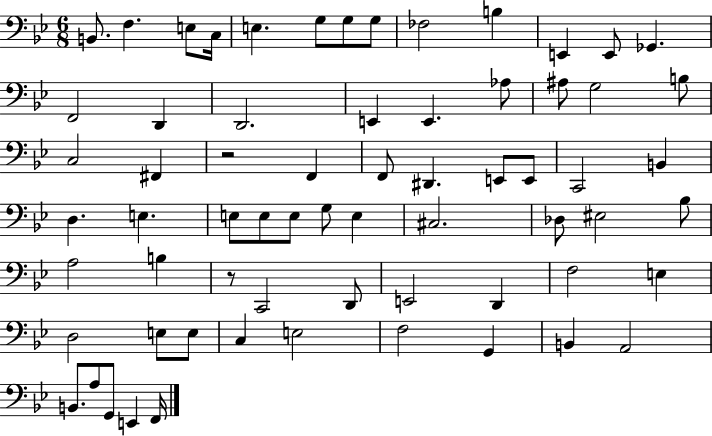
X:1
T:
M:6/8
L:1/8
K:Bb clef=bass
=B,,3/2 F,3 =E, C,/2 | =E,3 G, G, G, | _F,4 =B,2 | =E,,2 =E,, _G,,3 |
F,,4 D,,2 | D,,6 | =E,,2 =E,,3 _A, | ^A, G,4 =B, |
C,4 ^F,,2 | z4 F,,2 | F,, ^D,,3 =E,, =E,, | C,,4 =B,,2 |
D,3 =E,3 | =E, =E, =E, G, =E,2 | ^C,6 | _D, ^E,4 B, |
A,4 =B,2 | z C,,4 D,, | =E,,4 D,,2 | F,4 =E,2 |
D,4 =E, =E, | C,2 =E,4 | F,4 G,,2 | =B,,2 A,,4 |
=B,,3/2 A, G,, =E,,2 F,,/2 |]